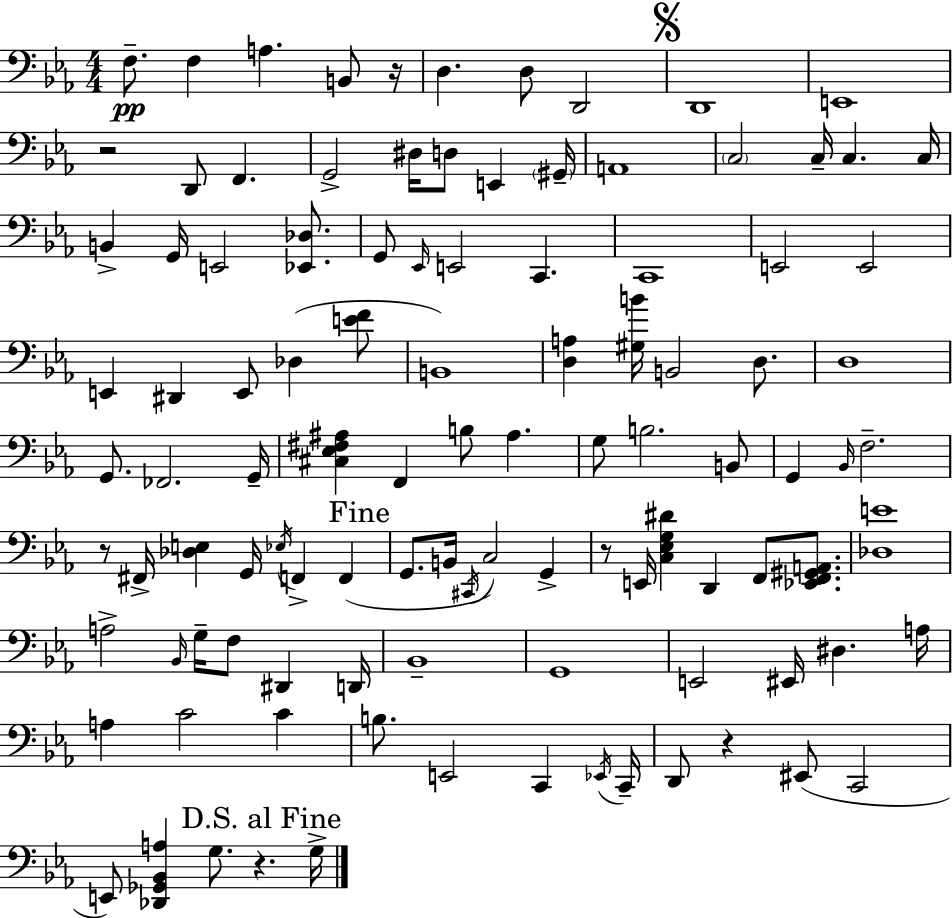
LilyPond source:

{
  \clef bass
  \numericTimeSignature
  \time 4/4
  \key ees \major
  f8.--\pp f4 a4. b,8 r16 | d4. d8 d,2 | \mark \markup { \musicglyph "scripts.segno" } d,1 | e,1 | \break r2 d,8 f,4. | g,2-> dis16 d8 e,4 \parenthesize gis,16-- | a,1 | \parenthesize c2 c16-- c4. c16 | \break b,4-> g,16 e,2 <ees, des>8. | g,8 \grace { ees,16 } e,2 c,4. | c,1 | e,2 e,2 | \break e,4 dis,4 e,8 des4( <e' f'>8 | b,1) | <d a>4 <gis b'>16 b,2 d8. | d1 | \break g,8. fes,2. g,16-- | <cis ees fis ais>4 f,4 b8 ais4. | g8 b2. b,8 | g,4 \grace { bes,16 } f2.-- | \break r8 fis,16-> <des e>4 g,16 \acciaccatura { ees16 } f,4-> f,4( | \once \override Score.RehearsalMark.break-visibility = #begin-of-line-invisible \once \override Score.RehearsalMark.self-alignment-X = #RIGHT \mark "Fine" g,8. b,16 \acciaccatura { cis,16 }) c2 g,4-> | r8 e,16 <c ees g dis'>4 d,4 f,8 <ees, f, gis, a,>8. | <des e'>1 | \break a2-> \grace { bes,16 } g16-- f8 dis,4 d,16 | bes,1-- | g,1 | e,2 eis,16 dis4. a16 | \break a4 c'2 c'4 | b8. e,2 c,4 \acciaccatura { ees,16 } c,16-- | d,8 r4 eis,8( c,2 | e,8) <des, ges, bes, a>4 g8. r4. g16-> | \break \once \override Score.RehearsalMark.break-visibility = #begin-of-line-invisible \once \override Score.RehearsalMark.self-alignment-X = #RIGHT \mark "D.S. al Fine" \bar "|."
}